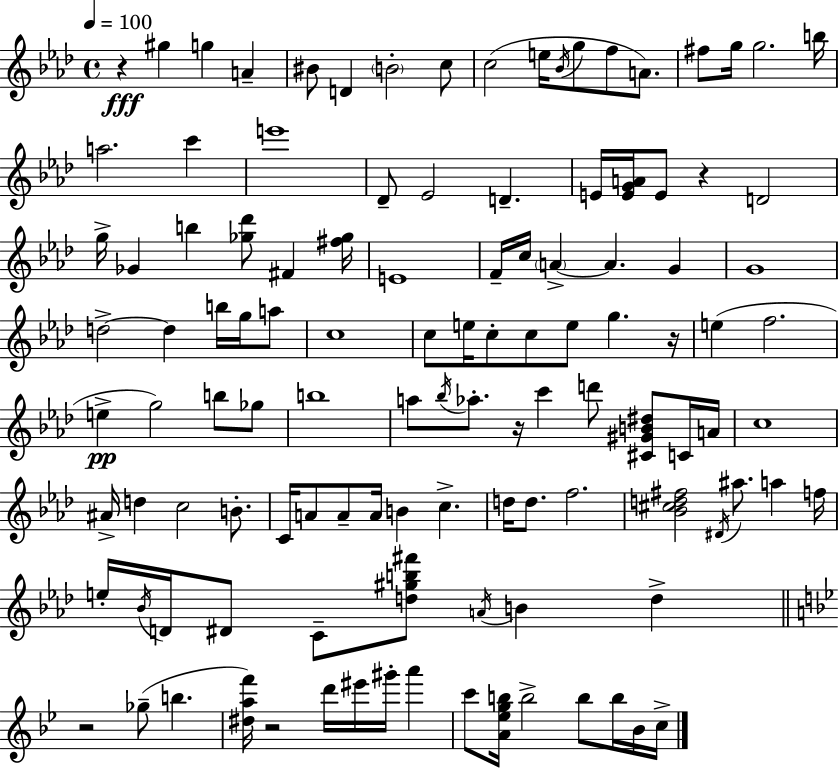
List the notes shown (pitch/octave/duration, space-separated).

R/q G#5/q G5/q A4/q B#4/e D4/q B4/h C5/e C5/h E5/s {Bb4/s} G5/e F5/e A4/e. F#5/e G5/s G5/h. B5/s A5/h. C6/q E6/w Db4/e Eb4/h D4/q. E4/s [E4,G4,A4]/s E4/e R/q D4/h G5/s Gb4/q B5/q [Gb5,Db6]/e F#4/q [F#5,Gb5]/s E4/w F4/s C5/s A4/q A4/q. G4/q G4/w D5/h D5/q B5/s G5/s A5/e C5/w C5/e E5/s C5/e C5/e E5/e G5/q. R/s E5/q F5/h. E5/q G5/h B5/e Gb5/e B5/w A5/e {Bb5/s} Ab5/e. R/s C6/q D6/e [C#4,G#4,B4,D#5]/e C4/s A4/s C5/w A#4/s D5/q C5/h B4/e. C4/s A4/e A4/e A4/s B4/q C5/q. D5/s D5/e. F5/h. [Bb4,C#5,D5,F#5]/h {D#4/s} A#5/e. A5/q F5/s E5/s {Bb4/s} D4/s D#4/e C4/e [D5,G#5,B5,F#6]/e {A4/s} B4/q D5/q R/h Gb5/e B5/q. [D#5,A5,F6]/s R/h D6/s E#6/s G#6/s A6/q C6/e [A4,Eb5,G5,B5]/s B5/h B5/e B5/s Bb4/s C5/s